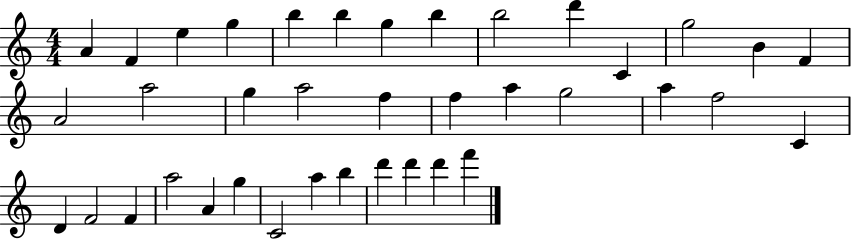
{
  \clef treble
  \numericTimeSignature
  \time 4/4
  \key c \major
  a'4 f'4 e''4 g''4 | b''4 b''4 g''4 b''4 | b''2 d'''4 c'4 | g''2 b'4 f'4 | \break a'2 a''2 | g''4 a''2 f''4 | f''4 a''4 g''2 | a''4 f''2 c'4 | \break d'4 f'2 f'4 | a''2 a'4 g''4 | c'2 a''4 b''4 | d'''4 d'''4 d'''4 f'''4 | \break \bar "|."
}